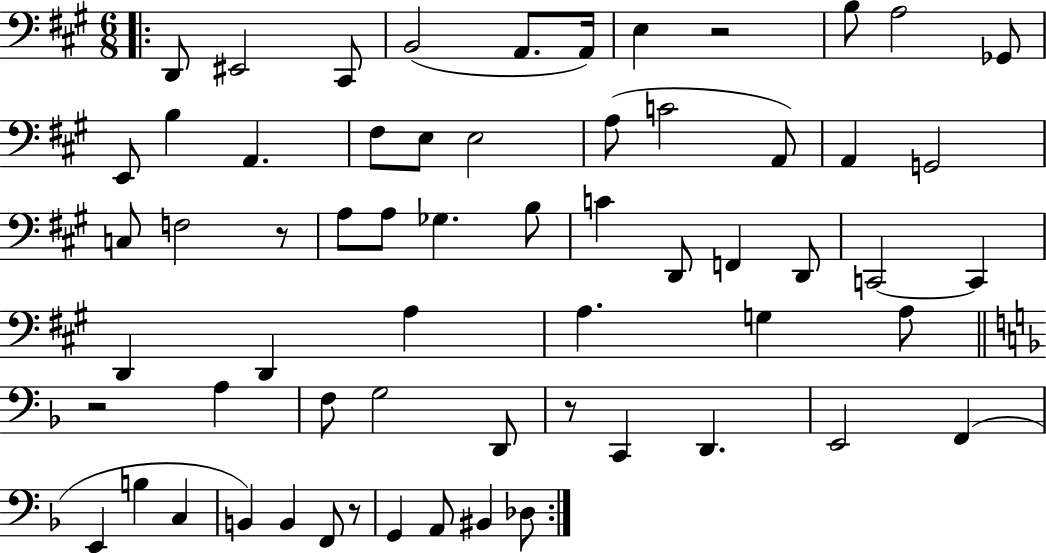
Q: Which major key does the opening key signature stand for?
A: A major